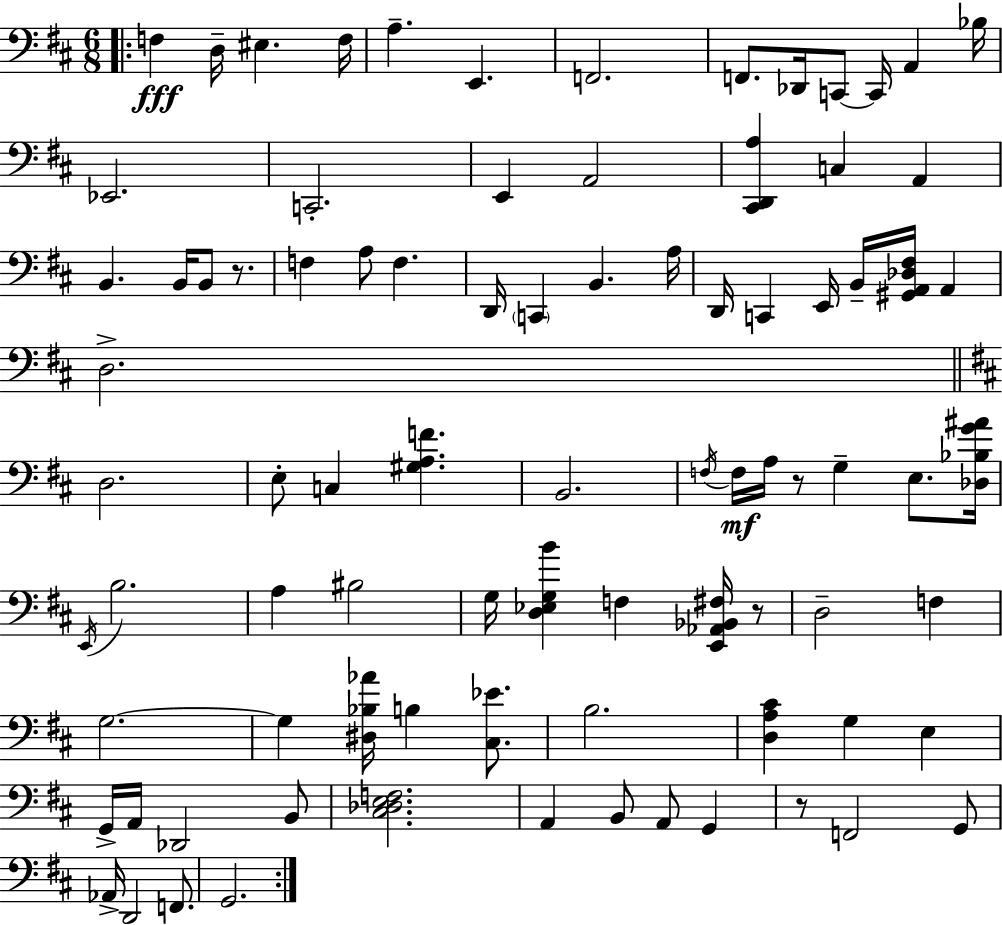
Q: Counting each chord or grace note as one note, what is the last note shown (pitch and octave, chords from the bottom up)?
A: G2